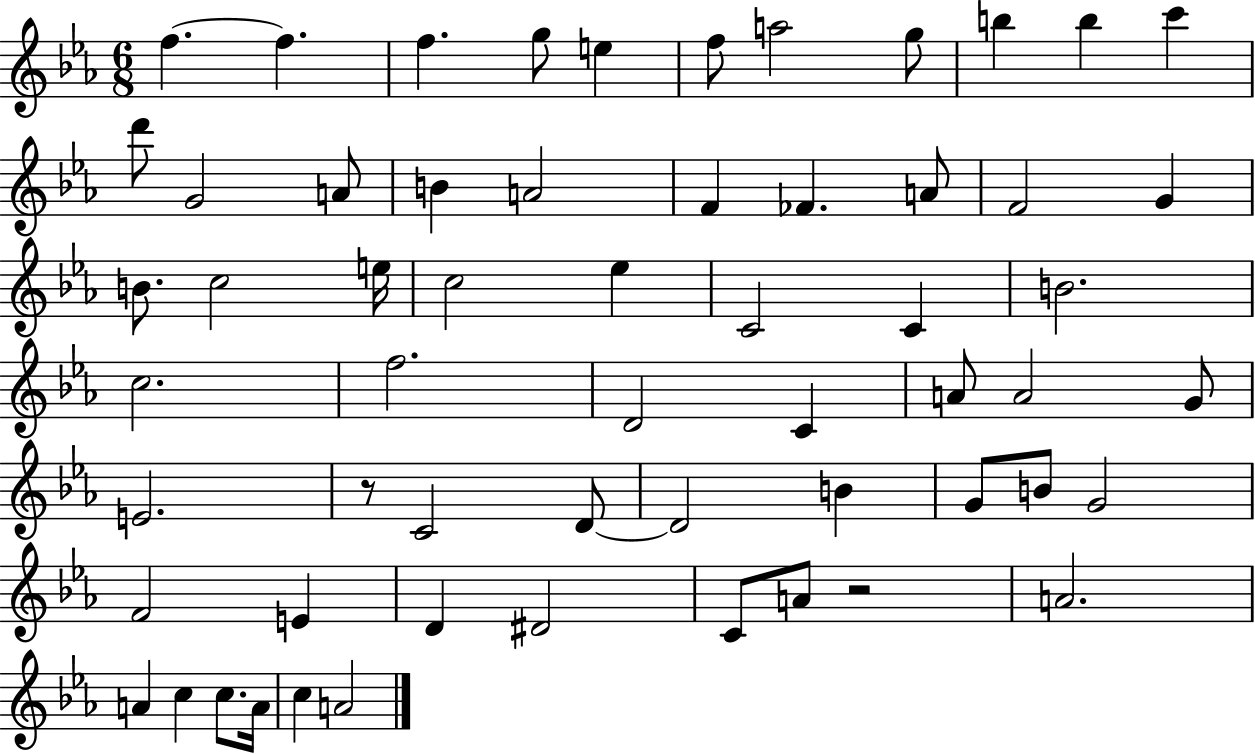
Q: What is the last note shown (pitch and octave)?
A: A4